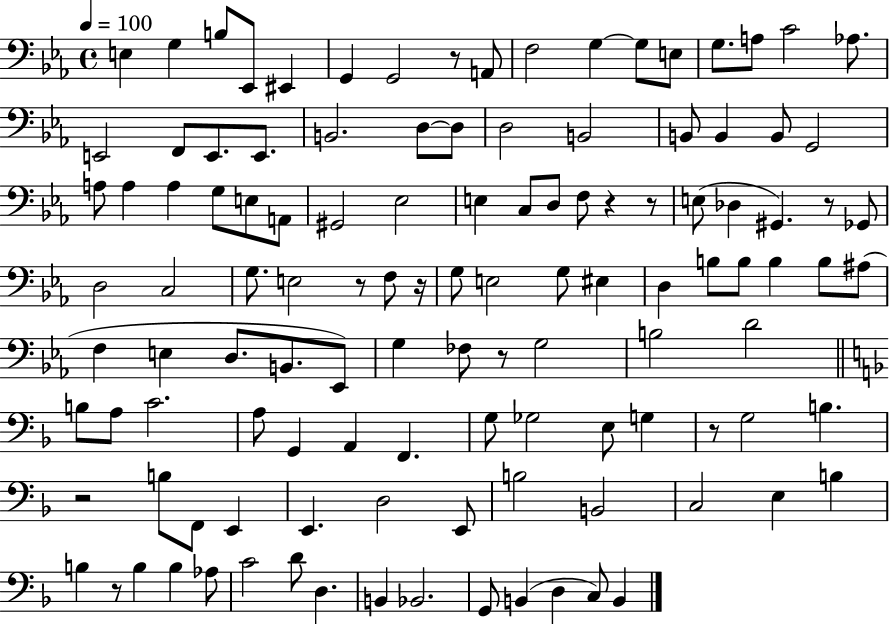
E3/q G3/q B3/e Eb2/e E#2/q G2/q G2/h R/e A2/e F3/h G3/q G3/e E3/e G3/e. A3/e C4/h Ab3/e. E2/h F2/e E2/e. E2/e. B2/h. D3/e D3/e D3/h B2/h B2/e B2/q B2/e G2/h A3/e A3/q A3/q G3/e E3/e A2/e G#2/h Eb3/h E3/q C3/e D3/e F3/e R/q R/e E3/e Db3/q G#2/q. R/e Gb2/e D3/h C3/h G3/e. E3/h R/e F3/e R/s G3/e E3/h G3/e E#3/q D3/q B3/e B3/e B3/q B3/e A#3/e F3/q E3/q D3/e. B2/e. Eb2/e G3/q Fb3/e R/e G3/h B3/h D4/h B3/e A3/e C4/h. A3/e G2/q A2/q F2/q. G3/e Gb3/h E3/e G3/q R/e G3/h B3/q. R/h B3/e F2/e E2/q E2/q. D3/h E2/e B3/h B2/h C3/h E3/q B3/q B3/q R/e B3/q B3/q Ab3/e C4/h D4/e D3/q. B2/q Bb2/h. G2/e B2/q D3/q C3/e B2/q